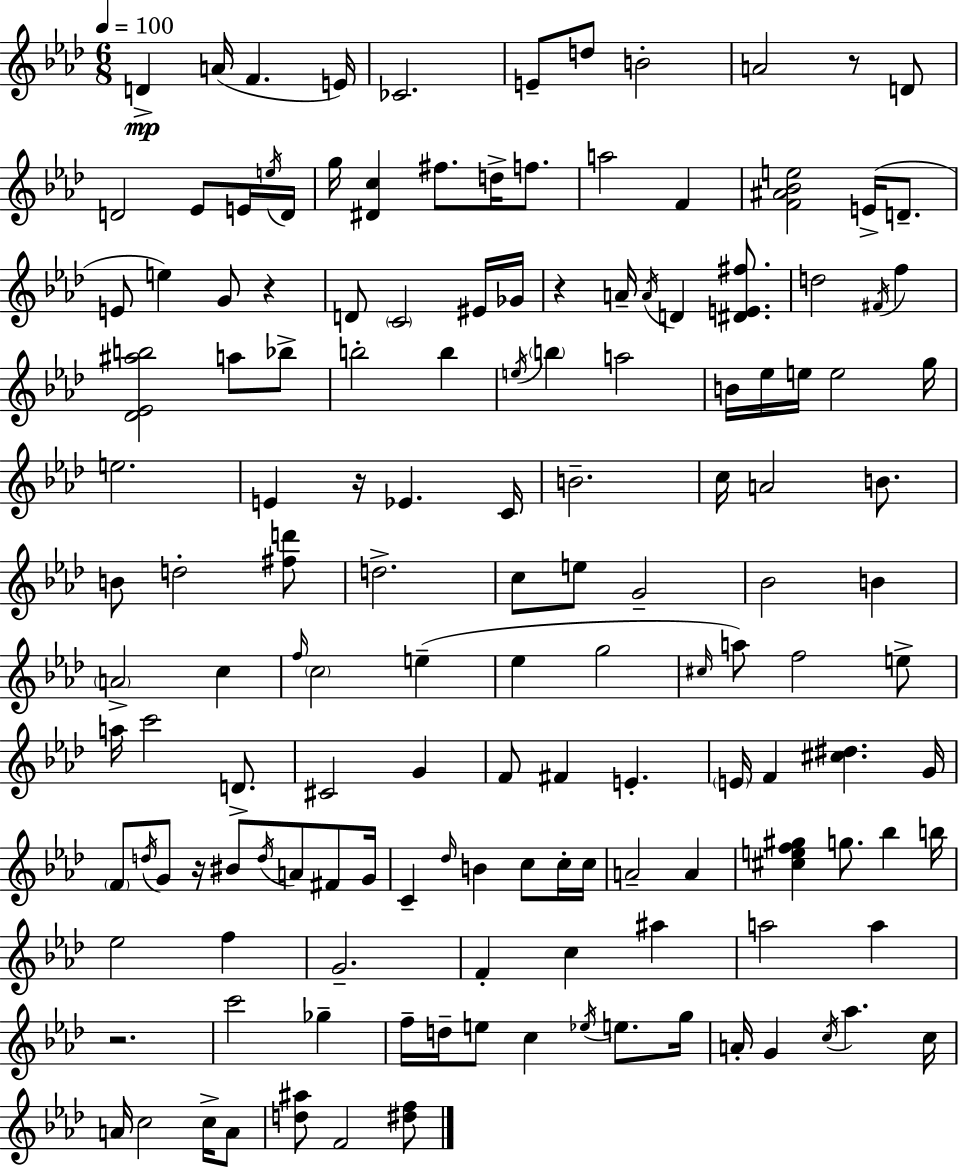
{
  \clef treble
  \numericTimeSignature
  \time 6/8
  \key f \minor
  \tempo 4 = 100
  d'4->\mp a'16( f'4. e'16) | ces'2. | e'8-- d''8 b'2-. | a'2 r8 d'8 | \break d'2 ees'8 e'16 \acciaccatura { e''16 } d'16 | g''16 <dis' c''>4 fis''8. d''16-> f''8. | a''2 f'4 | <f' ais' bes' e''>2 e'16->( d'8.-- | \break e'8 e''4) g'8 r4 | d'8 \parenthesize c'2 eis'16 ges'16 | r4 a'16-- \acciaccatura { a'16 } d'4 <dis' e' fis''>8. | d''2 \acciaccatura { fis'16 } f''4 | \break <des' ees' ais'' b''>2 a''8 bes''8-> | b''2-. b''4 | \acciaccatura { e''16 } \parenthesize b''4 a''2 | b'16 ees''16 e''16 e''2 g''16 | \break e''2. | e'4 r16 ees'4. c'16 | b'2.-- | c''16 a'2 b'8. | \break b'8 d''2-. <fis'' d'''>8 | d''2.-> | c''8 e''8 g'2-- | bes'2 b'4 | \break \parenthesize a'2-> c''4 | \grace { f''16 } \parenthesize c''2 e''4--( | ees''4 g''2 | \grace { cis''16 }) a''8 f''2 e''8-> | \break a''16 c'''2 d'8.-> | cis'2 g'4 | f'8 fis'4 e'4.-. | \parenthesize e'16 f'4 <cis'' dis''>4. g'16 | \break \parenthesize f'8 \acciaccatura { d''16 } g'8 r16 bis'8 \acciaccatura { d''16 } a'8 fis'8 g'16 | c'4-- \grace { des''16 } b'4 c''8 c''16-. c''16 | a'2-- a'4 | <cis'' e'' f'' gis''>4 g''8. bes''4 b''16 | \break ees''2 f''4 | g'2.-- | f'4-. c''4 ais''4 | a''2 a''4 | \break r2. | c'''2 ges''4-- | f''16-- d''16-- e''8 c''4 \acciaccatura { ees''16 } e''8. g''16 | a'16-. g'4 \acciaccatura { c''16 } aes''4. c''16 | \break a'16 c''2 c''16-> a'8 | <d'' ais''>8 f'2 <dis'' f''>8 | \bar "|."
}